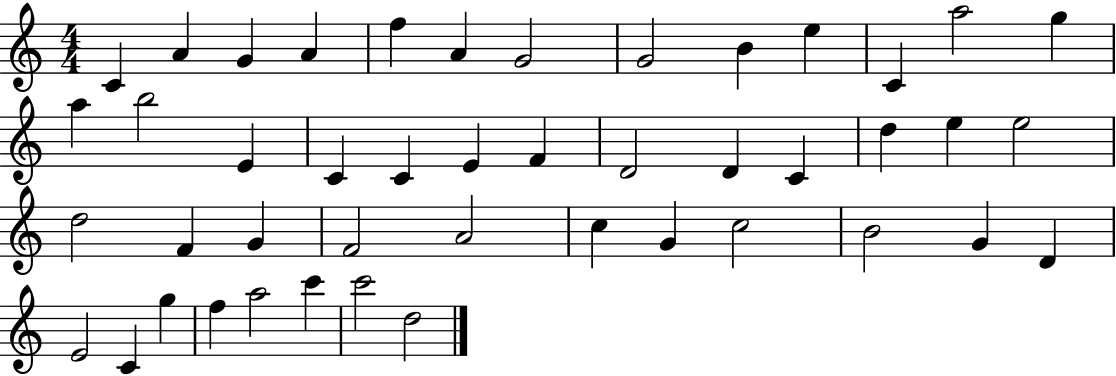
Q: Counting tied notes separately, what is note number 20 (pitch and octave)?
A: F4